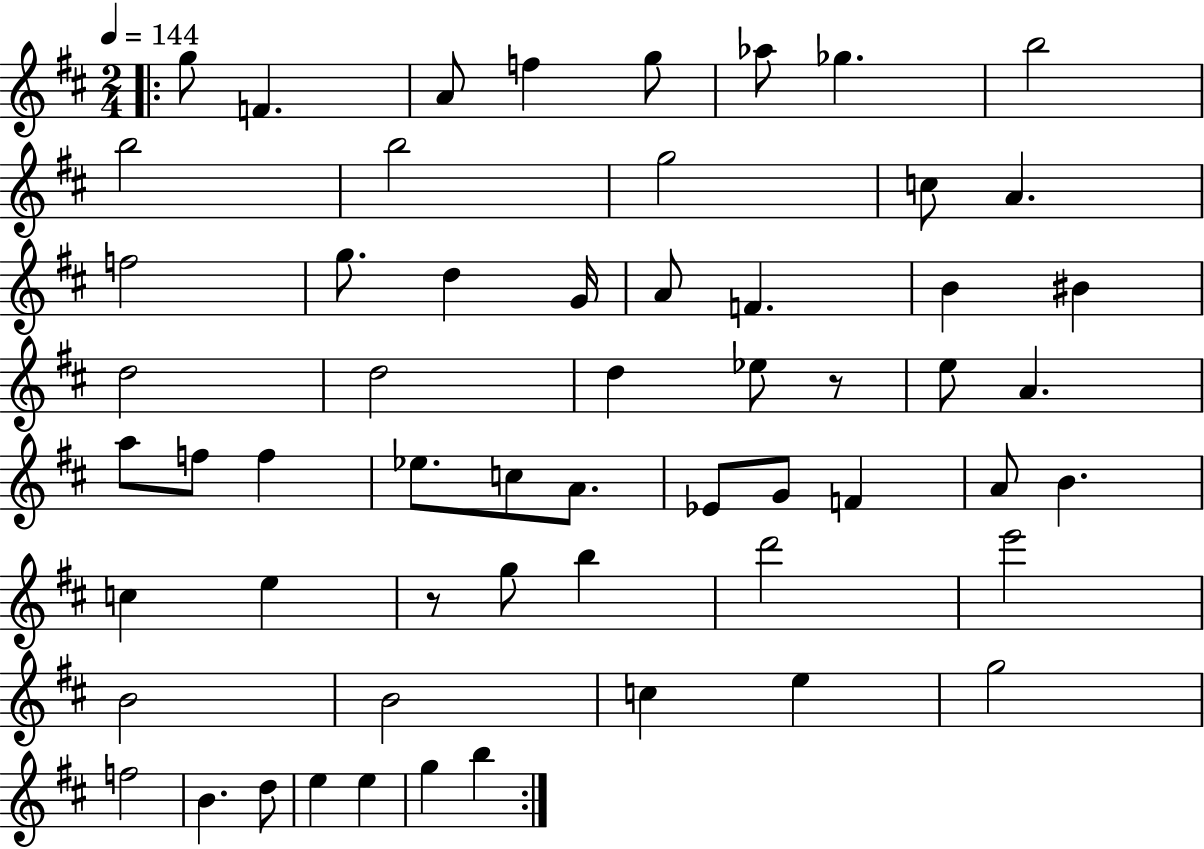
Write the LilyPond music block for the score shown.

{
  \clef treble
  \numericTimeSignature
  \time 2/4
  \key d \major
  \tempo 4 = 144
  \repeat volta 2 { \bar ".|:" g''8 f'4. | a'8 f''4 g''8 | aes''8 ges''4. | b''2 | \break b''2 | b''2 | g''2 | c''8 a'4. | \break f''2 | g''8. d''4 g'16 | a'8 f'4. | b'4 bis'4 | \break d''2 | d''2 | d''4 ees''8 r8 | e''8 a'4. | \break a''8 f''8 f''4 | ees''8. c''8 a'8. | ees'8 g'8 f'4 | a'8 b'4. | \break c''4 e''4 | r8 g''8 b''4 | d'''2 | e'''2 | \break b'2 | b'2 | c''4 e''4 | g''2 | \break f''2 | b'4. d''8 | e''4 e''4 | g''4 b''4 | \break }
}